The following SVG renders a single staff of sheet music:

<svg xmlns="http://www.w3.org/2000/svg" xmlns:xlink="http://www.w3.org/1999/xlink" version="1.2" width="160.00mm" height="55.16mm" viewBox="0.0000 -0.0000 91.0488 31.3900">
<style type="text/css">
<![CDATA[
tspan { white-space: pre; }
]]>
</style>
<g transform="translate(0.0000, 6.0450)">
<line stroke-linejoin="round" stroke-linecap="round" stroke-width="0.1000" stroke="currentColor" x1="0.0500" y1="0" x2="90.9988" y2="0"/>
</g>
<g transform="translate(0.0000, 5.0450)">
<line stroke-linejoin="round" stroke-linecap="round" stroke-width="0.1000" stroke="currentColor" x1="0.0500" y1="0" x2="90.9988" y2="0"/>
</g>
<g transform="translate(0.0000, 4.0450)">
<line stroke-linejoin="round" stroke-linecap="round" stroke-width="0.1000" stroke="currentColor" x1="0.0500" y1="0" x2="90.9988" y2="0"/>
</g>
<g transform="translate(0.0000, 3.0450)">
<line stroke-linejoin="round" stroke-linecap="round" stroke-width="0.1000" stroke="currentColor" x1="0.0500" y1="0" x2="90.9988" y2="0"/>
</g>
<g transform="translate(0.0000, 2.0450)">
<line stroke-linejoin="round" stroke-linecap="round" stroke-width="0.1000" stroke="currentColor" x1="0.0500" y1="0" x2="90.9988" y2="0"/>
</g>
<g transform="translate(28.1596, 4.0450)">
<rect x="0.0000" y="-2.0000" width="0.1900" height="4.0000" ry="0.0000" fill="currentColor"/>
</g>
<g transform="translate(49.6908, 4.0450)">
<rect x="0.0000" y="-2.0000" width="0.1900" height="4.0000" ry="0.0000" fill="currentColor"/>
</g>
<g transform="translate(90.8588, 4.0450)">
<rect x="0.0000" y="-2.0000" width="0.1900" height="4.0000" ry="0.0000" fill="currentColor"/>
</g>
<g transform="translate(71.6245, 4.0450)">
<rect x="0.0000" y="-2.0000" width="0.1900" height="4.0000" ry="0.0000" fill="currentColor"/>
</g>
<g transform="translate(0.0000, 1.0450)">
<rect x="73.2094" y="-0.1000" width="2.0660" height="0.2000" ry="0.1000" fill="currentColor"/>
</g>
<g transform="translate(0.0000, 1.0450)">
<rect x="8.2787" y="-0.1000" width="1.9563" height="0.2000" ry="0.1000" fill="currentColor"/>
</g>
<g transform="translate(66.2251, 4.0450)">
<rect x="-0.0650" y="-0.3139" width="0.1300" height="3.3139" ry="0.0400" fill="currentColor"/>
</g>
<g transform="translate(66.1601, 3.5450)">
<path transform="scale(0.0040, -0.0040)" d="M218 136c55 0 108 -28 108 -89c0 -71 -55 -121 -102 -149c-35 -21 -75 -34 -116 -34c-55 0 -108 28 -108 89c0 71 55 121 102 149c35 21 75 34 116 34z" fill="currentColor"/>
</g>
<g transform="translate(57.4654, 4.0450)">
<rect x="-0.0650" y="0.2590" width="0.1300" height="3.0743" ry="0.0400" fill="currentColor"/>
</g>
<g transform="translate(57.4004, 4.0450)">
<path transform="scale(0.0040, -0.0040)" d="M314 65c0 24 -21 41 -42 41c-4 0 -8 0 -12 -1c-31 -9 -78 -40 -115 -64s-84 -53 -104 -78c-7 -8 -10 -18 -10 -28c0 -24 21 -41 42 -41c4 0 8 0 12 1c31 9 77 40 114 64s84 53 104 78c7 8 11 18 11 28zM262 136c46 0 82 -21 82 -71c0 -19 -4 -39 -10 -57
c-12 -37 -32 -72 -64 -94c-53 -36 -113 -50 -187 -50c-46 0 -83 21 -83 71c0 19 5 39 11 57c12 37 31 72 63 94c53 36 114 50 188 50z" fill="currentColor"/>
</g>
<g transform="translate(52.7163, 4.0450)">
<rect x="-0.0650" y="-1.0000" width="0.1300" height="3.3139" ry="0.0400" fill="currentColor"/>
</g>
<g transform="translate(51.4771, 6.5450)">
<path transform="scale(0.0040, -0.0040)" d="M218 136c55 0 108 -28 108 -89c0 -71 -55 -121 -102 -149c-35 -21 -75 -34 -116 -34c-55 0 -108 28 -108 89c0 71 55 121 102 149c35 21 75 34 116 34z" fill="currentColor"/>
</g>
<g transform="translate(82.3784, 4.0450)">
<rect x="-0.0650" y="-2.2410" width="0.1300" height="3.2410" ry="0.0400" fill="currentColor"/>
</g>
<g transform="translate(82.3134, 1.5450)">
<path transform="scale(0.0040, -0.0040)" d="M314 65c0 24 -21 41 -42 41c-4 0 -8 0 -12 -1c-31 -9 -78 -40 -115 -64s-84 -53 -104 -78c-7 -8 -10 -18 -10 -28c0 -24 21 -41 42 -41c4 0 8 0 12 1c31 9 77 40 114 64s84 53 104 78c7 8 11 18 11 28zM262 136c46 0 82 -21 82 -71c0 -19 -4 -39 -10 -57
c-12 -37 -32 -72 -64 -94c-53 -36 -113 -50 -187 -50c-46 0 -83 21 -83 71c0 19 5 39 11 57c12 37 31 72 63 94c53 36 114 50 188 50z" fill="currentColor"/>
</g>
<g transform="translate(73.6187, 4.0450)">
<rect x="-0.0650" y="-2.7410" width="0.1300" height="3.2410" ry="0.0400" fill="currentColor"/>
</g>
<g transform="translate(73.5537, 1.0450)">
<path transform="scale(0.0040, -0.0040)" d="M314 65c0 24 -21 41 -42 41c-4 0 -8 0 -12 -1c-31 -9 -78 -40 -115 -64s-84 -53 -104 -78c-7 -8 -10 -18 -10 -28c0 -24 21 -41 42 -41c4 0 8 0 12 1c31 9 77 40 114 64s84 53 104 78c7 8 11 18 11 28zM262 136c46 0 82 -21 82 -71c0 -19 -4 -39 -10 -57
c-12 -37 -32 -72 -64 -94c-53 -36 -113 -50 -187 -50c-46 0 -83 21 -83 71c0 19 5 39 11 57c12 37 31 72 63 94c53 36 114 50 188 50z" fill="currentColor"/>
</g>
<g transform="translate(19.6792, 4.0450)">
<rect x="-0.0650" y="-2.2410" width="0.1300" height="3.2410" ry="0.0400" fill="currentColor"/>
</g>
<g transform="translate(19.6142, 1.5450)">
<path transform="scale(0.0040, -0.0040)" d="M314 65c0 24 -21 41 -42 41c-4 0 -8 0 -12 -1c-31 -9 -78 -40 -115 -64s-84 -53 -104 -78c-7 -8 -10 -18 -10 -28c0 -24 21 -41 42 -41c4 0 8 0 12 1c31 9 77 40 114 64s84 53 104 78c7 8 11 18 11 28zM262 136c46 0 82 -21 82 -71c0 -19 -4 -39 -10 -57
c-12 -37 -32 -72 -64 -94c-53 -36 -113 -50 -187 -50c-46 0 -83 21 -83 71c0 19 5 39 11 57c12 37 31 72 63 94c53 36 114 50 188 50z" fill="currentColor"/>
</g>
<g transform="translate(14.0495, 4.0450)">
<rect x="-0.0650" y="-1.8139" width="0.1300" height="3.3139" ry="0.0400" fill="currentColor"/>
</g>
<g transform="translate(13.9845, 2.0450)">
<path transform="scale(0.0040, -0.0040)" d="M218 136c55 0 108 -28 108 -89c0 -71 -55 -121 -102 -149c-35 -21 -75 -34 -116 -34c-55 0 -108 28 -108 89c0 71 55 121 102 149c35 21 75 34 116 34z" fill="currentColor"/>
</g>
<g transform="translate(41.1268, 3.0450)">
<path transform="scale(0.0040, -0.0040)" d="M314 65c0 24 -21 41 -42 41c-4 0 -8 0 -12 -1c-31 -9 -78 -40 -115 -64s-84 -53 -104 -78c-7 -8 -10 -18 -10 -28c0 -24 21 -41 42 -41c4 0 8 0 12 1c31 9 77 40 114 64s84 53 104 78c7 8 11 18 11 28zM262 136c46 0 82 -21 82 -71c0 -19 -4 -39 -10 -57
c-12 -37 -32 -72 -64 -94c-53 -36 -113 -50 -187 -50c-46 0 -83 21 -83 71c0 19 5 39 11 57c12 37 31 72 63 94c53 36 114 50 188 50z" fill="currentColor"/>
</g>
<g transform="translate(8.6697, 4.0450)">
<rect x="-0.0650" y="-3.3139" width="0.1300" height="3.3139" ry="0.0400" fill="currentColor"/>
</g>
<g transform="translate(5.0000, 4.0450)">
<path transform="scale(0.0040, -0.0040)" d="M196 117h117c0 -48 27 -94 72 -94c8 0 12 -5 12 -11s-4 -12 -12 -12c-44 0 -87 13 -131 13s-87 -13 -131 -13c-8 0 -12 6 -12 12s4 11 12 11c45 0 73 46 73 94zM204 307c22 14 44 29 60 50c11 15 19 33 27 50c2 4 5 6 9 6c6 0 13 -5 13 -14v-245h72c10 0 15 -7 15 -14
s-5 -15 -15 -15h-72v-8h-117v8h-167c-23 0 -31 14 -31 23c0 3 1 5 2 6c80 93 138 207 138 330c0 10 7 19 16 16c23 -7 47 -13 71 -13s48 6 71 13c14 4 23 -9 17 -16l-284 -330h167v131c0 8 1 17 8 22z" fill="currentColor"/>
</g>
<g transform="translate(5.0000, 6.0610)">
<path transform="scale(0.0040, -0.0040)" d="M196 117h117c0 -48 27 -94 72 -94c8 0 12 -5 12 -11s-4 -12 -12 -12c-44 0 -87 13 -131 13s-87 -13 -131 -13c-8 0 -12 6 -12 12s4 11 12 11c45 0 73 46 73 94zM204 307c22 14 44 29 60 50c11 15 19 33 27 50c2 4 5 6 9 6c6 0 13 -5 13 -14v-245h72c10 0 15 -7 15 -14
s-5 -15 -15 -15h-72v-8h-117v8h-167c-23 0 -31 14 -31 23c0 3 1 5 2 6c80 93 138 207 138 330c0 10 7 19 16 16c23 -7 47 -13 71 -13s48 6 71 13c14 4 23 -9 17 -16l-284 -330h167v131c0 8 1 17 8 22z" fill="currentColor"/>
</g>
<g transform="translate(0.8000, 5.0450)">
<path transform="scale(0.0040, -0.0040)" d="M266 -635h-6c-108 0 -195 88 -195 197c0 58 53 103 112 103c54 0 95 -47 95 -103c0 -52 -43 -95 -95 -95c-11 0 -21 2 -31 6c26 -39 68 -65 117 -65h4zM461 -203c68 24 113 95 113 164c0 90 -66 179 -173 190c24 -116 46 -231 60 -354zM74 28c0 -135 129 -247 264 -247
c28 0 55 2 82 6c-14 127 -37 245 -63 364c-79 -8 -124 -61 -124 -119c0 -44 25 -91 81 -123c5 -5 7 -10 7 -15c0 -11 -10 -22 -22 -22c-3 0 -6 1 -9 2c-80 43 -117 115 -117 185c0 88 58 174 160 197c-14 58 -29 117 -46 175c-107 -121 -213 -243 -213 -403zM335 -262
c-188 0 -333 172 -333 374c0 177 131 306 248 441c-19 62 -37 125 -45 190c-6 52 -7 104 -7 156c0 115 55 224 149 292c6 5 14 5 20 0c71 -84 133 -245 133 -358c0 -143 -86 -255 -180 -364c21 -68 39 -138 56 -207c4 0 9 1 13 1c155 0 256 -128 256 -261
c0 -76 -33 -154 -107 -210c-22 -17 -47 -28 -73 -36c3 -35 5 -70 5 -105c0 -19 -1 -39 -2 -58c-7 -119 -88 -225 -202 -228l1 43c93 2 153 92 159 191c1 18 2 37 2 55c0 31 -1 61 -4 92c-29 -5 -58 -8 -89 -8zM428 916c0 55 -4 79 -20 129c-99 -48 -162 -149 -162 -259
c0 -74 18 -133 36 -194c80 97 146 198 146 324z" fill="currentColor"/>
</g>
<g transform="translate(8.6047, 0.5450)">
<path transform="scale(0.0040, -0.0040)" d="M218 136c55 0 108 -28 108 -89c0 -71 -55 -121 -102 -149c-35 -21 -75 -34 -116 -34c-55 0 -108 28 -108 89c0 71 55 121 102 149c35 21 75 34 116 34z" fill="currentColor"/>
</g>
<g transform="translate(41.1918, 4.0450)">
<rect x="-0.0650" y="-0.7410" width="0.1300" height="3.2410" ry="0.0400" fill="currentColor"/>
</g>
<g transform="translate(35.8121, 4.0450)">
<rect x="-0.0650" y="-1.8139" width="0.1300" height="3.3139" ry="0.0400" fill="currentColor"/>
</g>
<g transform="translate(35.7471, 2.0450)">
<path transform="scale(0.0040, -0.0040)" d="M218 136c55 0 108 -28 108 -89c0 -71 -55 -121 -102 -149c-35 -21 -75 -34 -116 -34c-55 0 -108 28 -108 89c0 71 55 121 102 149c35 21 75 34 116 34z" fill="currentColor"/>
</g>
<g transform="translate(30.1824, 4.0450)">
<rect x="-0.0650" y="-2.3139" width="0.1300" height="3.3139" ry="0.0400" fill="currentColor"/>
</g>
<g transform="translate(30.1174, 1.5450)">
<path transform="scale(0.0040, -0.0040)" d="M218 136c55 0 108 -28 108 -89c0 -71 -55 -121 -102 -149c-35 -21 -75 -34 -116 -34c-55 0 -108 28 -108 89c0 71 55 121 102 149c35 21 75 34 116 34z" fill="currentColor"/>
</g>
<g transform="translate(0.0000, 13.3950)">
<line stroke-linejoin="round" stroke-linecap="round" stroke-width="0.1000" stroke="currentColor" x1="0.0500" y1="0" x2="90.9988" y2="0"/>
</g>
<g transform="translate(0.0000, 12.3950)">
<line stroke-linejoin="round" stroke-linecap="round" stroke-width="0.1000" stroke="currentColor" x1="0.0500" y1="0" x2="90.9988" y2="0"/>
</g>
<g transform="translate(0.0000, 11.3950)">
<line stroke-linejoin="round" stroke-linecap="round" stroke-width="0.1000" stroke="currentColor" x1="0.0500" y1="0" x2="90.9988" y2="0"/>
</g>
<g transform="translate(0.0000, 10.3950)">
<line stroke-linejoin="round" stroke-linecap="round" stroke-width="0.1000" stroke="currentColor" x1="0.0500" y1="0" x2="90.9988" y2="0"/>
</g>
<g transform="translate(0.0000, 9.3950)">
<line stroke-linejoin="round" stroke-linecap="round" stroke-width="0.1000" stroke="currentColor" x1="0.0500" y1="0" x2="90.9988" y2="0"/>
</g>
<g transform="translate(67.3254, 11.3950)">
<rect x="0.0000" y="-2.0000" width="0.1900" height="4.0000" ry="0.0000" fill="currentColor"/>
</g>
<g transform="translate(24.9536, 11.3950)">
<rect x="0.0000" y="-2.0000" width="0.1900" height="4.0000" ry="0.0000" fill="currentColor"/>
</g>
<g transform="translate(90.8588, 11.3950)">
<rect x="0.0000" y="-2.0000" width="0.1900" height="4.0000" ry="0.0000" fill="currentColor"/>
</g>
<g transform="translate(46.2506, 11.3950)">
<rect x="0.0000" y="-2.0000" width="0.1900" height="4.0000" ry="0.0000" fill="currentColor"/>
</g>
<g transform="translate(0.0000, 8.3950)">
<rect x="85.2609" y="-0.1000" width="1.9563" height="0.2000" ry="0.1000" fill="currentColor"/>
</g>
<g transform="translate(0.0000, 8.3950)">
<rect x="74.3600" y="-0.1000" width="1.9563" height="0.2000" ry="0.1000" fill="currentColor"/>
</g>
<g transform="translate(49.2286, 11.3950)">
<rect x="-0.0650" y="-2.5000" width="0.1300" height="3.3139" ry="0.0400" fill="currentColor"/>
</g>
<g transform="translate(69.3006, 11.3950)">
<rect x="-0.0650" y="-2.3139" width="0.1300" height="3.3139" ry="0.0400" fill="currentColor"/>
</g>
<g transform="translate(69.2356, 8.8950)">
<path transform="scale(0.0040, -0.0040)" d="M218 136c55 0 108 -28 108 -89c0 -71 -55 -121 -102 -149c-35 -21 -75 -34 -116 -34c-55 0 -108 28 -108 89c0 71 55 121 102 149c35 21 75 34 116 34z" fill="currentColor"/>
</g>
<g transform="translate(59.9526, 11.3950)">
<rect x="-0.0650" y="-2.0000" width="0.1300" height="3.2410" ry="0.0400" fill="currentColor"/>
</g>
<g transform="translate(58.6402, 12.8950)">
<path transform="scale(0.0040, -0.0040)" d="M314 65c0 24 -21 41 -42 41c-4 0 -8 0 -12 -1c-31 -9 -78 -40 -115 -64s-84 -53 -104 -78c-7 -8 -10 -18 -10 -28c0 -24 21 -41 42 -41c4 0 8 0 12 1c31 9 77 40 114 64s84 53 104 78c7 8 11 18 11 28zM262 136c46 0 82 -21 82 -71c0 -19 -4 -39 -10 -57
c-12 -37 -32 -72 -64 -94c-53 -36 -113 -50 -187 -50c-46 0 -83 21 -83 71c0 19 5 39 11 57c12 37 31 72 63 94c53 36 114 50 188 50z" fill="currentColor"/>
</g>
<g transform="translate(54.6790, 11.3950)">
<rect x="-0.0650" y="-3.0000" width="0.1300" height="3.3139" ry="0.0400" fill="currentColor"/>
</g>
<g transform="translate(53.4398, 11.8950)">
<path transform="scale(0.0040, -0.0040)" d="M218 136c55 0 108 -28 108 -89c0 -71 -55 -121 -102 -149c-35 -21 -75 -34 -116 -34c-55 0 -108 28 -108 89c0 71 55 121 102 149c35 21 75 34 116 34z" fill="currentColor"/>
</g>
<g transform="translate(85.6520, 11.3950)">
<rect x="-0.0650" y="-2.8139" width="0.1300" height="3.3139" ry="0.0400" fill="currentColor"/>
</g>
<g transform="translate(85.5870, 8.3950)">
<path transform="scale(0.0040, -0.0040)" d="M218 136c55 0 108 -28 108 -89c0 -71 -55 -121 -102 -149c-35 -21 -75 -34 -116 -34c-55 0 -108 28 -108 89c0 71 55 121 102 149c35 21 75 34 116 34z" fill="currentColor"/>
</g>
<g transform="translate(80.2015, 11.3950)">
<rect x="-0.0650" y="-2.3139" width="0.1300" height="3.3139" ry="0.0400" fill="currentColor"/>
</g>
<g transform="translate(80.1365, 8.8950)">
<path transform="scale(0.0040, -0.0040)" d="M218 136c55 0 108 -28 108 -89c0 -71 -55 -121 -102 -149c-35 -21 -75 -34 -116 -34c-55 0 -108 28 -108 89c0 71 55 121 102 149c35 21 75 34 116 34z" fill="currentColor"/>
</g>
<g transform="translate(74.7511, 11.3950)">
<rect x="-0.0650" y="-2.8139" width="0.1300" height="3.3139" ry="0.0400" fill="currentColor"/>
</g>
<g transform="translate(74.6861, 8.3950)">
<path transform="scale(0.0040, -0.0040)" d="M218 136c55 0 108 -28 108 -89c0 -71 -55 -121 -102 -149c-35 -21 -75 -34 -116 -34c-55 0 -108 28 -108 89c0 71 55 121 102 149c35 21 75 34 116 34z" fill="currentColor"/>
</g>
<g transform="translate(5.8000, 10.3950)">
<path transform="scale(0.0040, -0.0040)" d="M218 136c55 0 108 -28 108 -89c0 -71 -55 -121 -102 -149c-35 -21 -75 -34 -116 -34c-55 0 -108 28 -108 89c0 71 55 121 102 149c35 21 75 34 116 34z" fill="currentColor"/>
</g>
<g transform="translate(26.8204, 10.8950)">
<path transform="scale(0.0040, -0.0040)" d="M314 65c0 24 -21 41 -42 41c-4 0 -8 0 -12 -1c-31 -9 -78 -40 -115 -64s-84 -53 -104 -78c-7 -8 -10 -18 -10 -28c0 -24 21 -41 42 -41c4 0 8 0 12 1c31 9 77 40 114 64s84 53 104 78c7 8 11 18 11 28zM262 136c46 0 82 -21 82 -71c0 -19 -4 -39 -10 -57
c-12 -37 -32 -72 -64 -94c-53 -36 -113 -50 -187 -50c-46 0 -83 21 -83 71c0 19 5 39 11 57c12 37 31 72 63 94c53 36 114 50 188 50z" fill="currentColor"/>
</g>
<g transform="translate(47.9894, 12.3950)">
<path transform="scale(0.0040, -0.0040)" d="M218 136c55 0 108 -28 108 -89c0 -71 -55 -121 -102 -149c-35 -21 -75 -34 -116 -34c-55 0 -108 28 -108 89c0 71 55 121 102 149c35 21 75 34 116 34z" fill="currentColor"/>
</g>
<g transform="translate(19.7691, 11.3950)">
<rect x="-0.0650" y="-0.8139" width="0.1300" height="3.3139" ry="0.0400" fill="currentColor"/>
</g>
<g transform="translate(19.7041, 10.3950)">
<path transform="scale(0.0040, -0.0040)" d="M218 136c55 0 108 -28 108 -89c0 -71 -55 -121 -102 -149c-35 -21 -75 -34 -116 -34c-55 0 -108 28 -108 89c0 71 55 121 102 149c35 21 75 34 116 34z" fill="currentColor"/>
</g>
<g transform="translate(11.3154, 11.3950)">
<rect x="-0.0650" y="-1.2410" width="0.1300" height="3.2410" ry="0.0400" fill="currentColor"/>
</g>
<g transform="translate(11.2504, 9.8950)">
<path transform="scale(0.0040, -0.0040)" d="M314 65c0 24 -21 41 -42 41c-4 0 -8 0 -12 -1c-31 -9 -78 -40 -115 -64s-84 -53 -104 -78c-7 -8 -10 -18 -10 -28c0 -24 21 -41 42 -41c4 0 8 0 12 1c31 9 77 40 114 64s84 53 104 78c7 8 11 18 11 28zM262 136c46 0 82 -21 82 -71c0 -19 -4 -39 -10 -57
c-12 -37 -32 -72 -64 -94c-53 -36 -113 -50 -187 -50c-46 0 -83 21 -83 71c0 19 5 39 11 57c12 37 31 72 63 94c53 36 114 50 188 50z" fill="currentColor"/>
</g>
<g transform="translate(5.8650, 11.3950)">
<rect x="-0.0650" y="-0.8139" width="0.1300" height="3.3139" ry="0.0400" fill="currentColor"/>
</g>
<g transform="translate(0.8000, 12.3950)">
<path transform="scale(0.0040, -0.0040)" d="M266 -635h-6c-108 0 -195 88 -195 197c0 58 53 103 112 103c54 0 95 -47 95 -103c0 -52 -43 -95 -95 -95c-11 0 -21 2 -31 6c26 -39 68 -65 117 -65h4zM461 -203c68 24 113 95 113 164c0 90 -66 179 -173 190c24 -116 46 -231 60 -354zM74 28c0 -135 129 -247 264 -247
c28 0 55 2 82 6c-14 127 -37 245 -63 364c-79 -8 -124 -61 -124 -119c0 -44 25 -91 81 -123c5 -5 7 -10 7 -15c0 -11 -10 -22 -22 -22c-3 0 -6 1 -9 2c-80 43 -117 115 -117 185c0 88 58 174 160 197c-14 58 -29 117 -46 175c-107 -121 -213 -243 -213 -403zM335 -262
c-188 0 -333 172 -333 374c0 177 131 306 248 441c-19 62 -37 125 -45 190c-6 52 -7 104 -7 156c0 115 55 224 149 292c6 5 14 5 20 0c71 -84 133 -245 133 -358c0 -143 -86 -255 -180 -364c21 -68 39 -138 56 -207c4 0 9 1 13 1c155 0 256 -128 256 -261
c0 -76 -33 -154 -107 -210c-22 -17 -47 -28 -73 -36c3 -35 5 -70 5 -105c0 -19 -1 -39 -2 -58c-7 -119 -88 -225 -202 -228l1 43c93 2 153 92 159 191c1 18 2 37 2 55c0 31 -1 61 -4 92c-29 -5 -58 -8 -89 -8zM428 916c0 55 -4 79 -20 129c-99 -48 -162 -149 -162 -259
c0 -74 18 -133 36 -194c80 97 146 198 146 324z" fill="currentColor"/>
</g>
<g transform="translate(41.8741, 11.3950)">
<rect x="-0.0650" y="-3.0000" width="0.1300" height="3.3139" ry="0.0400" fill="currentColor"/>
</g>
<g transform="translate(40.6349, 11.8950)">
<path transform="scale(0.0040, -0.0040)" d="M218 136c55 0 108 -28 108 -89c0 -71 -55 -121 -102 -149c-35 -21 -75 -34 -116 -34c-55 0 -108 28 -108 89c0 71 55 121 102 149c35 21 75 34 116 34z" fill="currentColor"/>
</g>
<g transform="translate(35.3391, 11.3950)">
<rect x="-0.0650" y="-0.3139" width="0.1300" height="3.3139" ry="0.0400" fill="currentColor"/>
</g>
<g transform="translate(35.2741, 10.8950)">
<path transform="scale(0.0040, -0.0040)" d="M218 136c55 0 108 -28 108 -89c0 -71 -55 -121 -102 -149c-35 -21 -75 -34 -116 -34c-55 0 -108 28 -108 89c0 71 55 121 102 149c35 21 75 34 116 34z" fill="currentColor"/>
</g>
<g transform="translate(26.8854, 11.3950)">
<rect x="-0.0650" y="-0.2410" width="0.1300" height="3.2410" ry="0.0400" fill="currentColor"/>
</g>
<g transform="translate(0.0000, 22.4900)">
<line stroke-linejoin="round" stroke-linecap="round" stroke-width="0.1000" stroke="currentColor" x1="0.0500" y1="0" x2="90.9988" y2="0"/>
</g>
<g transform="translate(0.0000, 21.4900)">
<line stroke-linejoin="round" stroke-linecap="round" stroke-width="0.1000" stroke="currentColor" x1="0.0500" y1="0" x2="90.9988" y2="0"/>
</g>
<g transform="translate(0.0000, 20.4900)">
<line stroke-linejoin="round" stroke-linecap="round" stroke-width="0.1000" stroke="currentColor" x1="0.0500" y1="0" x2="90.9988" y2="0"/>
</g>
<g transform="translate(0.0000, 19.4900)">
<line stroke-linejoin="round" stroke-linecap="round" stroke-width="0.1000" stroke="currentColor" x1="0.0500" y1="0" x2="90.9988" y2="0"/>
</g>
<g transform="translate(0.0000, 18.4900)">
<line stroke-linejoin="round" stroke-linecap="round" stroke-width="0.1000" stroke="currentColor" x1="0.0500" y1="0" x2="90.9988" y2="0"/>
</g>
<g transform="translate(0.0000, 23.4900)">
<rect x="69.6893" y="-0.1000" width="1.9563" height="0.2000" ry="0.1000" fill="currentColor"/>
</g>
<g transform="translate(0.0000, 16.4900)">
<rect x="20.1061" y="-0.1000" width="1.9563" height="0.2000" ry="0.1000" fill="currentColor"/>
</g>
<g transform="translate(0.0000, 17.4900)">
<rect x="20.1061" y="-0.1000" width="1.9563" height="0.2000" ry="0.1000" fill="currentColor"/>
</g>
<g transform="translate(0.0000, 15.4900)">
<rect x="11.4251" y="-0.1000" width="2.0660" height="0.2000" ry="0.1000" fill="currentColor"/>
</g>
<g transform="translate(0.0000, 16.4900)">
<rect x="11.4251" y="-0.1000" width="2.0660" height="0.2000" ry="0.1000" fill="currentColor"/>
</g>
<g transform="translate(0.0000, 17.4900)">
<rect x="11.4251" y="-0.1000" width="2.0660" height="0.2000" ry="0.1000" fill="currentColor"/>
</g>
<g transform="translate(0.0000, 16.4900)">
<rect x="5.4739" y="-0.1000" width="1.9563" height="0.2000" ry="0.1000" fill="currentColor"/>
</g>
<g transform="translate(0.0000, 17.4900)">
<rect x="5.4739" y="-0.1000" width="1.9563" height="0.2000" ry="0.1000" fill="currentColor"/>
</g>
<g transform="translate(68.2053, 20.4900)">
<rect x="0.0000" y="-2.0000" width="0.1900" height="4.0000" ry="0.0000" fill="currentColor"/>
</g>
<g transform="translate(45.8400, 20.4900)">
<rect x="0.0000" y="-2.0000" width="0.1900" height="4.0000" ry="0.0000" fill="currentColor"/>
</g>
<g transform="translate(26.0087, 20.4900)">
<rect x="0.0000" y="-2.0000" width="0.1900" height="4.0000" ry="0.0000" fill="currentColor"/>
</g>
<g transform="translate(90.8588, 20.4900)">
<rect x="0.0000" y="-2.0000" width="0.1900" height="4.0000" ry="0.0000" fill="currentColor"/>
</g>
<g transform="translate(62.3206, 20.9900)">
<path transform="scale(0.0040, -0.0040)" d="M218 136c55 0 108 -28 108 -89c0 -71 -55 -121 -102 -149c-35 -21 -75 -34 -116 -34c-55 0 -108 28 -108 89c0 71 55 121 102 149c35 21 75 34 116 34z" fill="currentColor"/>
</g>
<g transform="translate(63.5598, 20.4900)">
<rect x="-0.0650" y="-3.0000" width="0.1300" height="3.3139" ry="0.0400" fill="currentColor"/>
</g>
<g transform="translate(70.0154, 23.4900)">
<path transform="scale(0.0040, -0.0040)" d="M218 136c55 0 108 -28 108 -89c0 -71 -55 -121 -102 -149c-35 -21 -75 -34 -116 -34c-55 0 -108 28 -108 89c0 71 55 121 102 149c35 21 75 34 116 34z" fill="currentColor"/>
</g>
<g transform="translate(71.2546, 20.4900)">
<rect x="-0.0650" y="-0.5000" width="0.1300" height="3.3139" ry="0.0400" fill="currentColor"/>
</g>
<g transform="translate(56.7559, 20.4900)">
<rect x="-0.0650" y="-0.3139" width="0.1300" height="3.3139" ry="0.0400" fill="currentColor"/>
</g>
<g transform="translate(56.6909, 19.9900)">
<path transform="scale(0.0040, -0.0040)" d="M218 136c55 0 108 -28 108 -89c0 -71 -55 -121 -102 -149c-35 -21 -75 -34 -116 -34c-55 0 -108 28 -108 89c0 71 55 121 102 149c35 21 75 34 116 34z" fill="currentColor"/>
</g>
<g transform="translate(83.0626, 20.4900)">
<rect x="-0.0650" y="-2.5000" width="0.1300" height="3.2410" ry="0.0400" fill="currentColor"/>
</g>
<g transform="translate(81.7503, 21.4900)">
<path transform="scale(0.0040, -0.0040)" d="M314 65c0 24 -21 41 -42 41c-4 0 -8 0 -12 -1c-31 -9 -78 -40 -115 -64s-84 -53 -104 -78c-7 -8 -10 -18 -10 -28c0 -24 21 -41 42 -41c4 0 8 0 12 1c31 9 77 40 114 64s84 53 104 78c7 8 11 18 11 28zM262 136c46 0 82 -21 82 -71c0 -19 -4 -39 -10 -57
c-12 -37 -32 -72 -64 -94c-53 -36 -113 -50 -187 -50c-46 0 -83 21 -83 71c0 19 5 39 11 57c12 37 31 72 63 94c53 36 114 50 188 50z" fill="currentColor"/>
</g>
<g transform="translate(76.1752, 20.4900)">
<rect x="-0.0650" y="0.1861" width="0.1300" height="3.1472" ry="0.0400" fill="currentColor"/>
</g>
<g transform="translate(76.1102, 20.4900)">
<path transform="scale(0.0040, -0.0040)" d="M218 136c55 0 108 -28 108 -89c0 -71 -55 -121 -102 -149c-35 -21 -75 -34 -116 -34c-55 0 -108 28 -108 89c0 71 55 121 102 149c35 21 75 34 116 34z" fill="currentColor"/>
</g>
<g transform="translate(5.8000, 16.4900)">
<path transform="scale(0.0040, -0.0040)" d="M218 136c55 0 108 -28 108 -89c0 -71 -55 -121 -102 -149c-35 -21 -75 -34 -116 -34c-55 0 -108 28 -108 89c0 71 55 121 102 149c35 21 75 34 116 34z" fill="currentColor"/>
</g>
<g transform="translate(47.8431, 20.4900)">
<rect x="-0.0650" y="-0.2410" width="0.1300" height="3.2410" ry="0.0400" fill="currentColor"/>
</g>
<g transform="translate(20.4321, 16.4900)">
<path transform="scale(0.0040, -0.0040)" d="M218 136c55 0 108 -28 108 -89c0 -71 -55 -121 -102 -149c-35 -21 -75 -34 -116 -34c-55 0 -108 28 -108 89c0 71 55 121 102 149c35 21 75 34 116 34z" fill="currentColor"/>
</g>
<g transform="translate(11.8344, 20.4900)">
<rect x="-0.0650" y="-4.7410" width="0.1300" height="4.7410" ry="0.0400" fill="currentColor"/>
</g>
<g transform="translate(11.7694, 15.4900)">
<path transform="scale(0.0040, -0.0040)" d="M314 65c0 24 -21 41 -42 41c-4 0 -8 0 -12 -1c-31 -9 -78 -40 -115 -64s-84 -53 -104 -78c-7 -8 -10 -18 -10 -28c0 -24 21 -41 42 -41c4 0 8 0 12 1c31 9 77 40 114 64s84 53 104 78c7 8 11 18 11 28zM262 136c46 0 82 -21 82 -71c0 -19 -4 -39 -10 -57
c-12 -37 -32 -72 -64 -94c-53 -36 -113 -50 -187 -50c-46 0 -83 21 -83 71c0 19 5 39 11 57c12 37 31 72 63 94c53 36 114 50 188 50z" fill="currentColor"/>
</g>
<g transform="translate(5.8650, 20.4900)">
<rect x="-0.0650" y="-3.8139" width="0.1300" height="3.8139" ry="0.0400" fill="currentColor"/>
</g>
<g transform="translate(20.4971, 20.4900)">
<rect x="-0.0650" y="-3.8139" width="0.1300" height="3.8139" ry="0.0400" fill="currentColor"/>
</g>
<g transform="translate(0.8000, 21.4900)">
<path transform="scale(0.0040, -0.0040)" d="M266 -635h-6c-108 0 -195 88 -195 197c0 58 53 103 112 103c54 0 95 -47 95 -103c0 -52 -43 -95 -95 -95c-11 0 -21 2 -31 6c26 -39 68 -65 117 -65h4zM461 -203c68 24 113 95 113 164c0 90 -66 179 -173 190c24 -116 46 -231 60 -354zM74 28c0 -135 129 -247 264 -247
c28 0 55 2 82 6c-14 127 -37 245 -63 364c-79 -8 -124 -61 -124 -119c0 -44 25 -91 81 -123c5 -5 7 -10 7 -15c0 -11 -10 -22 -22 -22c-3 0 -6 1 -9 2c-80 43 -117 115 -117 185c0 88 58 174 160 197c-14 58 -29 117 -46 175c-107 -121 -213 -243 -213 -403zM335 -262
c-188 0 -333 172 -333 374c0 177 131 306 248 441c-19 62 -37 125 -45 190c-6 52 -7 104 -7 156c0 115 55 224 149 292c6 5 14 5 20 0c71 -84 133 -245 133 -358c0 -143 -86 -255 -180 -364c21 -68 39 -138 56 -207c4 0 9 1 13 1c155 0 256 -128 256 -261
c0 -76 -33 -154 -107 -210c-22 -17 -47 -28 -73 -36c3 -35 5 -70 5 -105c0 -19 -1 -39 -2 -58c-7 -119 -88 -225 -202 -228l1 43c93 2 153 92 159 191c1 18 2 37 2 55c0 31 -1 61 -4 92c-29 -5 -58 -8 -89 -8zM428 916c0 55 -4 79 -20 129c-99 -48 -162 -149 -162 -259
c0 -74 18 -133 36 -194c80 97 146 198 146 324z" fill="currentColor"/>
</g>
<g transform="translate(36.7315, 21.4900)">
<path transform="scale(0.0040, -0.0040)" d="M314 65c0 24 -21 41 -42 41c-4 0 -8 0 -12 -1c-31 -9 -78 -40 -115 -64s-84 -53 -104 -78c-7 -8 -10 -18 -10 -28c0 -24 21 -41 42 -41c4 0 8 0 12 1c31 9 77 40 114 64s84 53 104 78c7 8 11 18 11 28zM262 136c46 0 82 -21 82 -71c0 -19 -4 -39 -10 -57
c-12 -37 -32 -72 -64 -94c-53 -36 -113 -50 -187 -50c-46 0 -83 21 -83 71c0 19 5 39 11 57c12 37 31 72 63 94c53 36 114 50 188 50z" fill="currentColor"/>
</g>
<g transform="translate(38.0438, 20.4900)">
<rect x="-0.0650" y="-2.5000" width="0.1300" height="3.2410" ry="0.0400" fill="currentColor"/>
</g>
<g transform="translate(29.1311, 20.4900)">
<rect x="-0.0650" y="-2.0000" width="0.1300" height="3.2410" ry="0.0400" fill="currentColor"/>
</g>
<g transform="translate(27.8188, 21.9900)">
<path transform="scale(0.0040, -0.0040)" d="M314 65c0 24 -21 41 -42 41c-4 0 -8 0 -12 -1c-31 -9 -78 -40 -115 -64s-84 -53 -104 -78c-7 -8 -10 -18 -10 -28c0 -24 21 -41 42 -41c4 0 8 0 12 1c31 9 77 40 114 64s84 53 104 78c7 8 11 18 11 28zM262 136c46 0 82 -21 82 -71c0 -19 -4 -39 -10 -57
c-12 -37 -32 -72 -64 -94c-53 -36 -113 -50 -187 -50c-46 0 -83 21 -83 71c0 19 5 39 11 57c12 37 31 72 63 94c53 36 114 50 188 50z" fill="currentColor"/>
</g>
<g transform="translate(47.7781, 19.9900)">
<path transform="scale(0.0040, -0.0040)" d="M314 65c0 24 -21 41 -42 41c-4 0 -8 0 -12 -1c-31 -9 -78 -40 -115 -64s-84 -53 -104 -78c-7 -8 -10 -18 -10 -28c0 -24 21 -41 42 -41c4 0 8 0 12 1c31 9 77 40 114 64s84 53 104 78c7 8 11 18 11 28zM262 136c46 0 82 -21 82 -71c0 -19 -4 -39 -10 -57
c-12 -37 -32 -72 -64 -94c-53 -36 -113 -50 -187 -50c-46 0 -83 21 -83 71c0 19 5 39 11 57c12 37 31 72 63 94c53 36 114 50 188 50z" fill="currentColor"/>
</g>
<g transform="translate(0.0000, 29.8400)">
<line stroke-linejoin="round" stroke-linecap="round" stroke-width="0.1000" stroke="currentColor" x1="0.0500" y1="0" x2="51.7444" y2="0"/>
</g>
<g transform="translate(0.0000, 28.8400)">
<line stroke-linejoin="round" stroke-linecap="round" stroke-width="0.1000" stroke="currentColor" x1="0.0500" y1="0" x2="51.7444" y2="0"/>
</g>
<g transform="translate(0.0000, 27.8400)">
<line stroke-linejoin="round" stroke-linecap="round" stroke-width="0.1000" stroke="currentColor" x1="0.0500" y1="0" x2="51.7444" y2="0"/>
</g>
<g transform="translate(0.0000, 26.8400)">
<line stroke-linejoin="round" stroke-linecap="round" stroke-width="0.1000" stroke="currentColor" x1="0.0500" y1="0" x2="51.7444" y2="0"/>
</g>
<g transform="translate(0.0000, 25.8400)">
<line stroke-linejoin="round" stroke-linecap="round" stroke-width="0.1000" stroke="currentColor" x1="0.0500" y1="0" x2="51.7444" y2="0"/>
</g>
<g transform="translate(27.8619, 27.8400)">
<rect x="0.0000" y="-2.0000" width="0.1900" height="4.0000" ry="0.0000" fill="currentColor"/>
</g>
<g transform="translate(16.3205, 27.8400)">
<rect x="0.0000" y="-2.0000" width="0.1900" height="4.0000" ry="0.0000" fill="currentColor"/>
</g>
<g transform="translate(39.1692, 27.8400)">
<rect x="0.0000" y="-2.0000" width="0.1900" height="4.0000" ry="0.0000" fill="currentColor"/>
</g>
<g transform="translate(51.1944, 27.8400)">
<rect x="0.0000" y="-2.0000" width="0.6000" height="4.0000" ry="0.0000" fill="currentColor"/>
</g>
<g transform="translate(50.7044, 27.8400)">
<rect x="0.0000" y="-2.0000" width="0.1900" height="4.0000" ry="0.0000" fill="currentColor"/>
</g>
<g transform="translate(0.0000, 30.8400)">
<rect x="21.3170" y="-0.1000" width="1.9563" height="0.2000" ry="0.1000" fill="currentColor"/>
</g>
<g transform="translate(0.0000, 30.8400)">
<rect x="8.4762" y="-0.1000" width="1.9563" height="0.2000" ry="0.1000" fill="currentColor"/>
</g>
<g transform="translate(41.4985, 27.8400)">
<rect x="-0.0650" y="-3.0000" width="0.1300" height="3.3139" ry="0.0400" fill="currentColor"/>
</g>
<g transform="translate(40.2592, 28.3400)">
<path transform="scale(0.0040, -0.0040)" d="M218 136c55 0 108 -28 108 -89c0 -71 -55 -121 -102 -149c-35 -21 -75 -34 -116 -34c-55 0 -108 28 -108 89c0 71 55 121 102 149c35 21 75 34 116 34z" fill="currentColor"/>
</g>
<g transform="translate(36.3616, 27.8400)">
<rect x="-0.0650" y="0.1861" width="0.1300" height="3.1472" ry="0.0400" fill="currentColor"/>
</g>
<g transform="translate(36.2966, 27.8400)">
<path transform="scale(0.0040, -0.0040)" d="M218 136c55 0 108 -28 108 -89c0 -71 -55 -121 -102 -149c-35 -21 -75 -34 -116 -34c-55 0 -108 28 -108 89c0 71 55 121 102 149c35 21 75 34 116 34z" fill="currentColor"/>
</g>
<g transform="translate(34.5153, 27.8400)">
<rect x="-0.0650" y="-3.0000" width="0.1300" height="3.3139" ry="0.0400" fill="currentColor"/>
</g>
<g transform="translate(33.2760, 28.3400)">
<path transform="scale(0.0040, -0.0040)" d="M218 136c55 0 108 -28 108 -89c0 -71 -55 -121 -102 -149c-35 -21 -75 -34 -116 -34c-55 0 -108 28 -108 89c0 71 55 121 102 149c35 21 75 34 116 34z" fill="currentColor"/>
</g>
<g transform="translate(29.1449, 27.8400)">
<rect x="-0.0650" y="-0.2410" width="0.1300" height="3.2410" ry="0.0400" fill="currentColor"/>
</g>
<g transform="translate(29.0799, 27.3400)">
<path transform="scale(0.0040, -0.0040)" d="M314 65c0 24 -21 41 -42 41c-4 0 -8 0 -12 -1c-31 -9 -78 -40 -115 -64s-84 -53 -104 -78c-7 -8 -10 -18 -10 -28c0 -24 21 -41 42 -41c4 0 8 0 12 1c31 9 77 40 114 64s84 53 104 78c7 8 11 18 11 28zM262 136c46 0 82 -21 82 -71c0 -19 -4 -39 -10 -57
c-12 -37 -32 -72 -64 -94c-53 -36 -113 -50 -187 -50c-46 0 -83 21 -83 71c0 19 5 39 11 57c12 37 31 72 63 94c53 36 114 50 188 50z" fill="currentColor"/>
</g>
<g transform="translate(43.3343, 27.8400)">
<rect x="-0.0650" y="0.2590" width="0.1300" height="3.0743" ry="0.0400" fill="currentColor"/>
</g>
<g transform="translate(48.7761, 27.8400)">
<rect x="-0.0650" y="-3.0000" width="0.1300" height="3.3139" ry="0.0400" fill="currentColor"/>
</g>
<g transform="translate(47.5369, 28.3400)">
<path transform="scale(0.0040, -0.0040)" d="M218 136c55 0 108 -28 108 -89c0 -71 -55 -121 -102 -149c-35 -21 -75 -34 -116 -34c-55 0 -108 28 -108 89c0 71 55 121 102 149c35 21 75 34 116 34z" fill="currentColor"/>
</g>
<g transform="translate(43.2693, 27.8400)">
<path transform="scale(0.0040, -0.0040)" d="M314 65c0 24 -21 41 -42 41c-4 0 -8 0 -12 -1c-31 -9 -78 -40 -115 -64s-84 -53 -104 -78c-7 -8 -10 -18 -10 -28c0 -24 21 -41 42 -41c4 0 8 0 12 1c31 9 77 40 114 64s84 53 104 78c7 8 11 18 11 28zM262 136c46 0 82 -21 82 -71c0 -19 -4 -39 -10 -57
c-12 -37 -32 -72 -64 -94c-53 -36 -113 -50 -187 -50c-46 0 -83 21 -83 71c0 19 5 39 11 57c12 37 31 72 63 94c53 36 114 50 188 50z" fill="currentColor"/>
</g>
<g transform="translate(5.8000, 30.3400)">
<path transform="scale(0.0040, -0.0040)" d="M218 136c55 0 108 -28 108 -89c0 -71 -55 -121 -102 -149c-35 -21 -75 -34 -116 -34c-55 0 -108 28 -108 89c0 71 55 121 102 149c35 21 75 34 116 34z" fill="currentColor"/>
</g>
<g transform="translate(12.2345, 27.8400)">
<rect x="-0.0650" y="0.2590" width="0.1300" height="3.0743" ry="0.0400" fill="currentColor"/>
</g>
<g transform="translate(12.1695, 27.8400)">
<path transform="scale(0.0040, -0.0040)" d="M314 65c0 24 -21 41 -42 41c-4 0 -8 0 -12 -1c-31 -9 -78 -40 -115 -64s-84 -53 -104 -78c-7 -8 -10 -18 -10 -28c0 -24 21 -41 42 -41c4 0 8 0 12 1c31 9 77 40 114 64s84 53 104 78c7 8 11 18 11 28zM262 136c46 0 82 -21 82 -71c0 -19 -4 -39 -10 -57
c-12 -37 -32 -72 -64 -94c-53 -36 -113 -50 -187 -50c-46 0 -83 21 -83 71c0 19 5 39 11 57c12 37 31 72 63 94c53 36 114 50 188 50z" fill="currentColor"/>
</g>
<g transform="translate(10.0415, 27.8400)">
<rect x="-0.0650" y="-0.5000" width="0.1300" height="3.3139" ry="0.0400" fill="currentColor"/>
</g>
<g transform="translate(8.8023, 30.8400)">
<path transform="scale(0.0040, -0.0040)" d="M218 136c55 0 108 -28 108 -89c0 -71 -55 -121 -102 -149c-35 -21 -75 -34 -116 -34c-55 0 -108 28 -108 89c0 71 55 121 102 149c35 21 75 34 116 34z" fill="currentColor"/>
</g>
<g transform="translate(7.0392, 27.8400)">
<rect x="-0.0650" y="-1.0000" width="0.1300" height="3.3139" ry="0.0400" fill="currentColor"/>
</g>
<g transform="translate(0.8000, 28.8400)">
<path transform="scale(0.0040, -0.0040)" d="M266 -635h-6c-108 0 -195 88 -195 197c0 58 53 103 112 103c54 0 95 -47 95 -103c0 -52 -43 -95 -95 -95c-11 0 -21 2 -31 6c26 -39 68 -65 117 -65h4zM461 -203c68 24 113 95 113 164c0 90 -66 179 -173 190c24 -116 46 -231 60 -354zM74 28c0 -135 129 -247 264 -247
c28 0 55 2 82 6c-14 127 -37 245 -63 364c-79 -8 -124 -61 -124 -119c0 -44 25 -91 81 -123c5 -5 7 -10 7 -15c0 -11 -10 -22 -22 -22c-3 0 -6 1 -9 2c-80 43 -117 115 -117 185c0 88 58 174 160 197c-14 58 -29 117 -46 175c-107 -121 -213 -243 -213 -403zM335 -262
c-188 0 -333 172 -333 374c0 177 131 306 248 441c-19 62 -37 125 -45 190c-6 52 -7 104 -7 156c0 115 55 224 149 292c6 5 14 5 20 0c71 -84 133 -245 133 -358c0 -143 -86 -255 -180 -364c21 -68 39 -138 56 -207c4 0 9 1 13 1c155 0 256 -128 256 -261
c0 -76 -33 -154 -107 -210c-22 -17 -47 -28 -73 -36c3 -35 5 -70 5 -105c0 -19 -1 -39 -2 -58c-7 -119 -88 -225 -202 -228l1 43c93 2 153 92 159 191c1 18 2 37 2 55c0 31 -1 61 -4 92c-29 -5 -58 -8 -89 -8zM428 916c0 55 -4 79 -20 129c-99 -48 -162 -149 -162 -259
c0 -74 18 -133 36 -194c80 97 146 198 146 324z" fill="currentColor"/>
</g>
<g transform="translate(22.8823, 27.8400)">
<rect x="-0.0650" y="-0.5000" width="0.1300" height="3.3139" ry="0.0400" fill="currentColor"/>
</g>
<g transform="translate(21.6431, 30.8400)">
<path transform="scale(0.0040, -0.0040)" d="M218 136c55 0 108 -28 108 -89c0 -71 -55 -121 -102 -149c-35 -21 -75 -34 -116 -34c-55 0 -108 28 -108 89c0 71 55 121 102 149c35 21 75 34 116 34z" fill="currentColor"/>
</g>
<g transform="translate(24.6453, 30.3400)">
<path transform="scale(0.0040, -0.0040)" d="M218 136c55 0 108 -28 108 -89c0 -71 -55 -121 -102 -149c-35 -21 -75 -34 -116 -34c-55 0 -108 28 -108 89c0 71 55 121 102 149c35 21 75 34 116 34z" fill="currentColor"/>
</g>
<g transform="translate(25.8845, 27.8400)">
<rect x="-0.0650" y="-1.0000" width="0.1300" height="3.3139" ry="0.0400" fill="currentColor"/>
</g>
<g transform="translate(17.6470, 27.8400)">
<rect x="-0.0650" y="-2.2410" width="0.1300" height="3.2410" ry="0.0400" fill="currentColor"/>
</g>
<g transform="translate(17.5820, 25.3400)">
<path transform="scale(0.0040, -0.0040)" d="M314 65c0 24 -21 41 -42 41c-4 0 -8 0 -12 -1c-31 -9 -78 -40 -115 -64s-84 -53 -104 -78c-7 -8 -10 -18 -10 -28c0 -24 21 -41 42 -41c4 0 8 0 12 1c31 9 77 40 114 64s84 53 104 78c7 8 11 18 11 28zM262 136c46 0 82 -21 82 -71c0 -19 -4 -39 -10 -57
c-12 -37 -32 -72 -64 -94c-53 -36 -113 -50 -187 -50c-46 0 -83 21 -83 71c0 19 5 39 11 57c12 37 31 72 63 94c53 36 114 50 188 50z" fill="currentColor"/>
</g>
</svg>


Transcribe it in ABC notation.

X:1
T:
M:4/4
L:1/8
K:C
b2 f2 g4 | g2 f2 d4 | D2 B4 c2 | a4 g4 |
d2 e4 d2 | c4 c2 A2 | G2 A2 F4 | g2 a2 g2 a2 |
c'2 e'4 c'2 | F4 G4 | c4 c2 A2 | C2 B2 G4 |
D2 C2 B4 | g4 C2 D2 | c4 A2 B2 | A2 B4 A2 |]